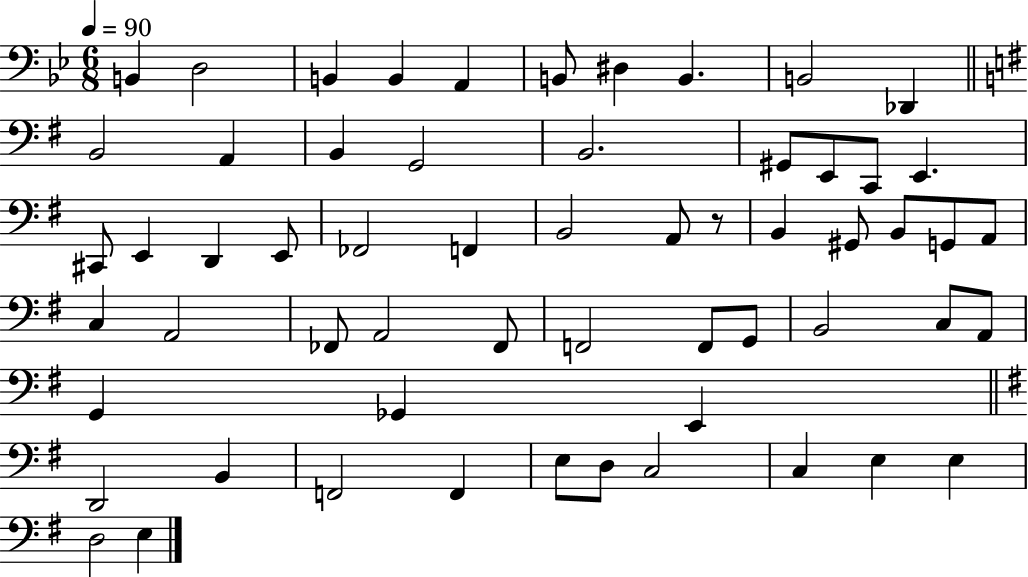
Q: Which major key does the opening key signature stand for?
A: Bb major